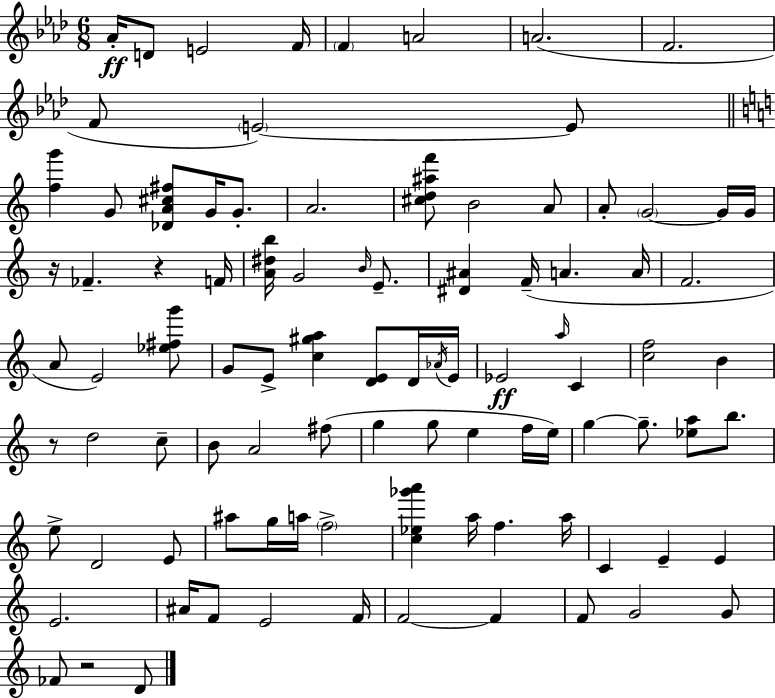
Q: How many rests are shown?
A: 4